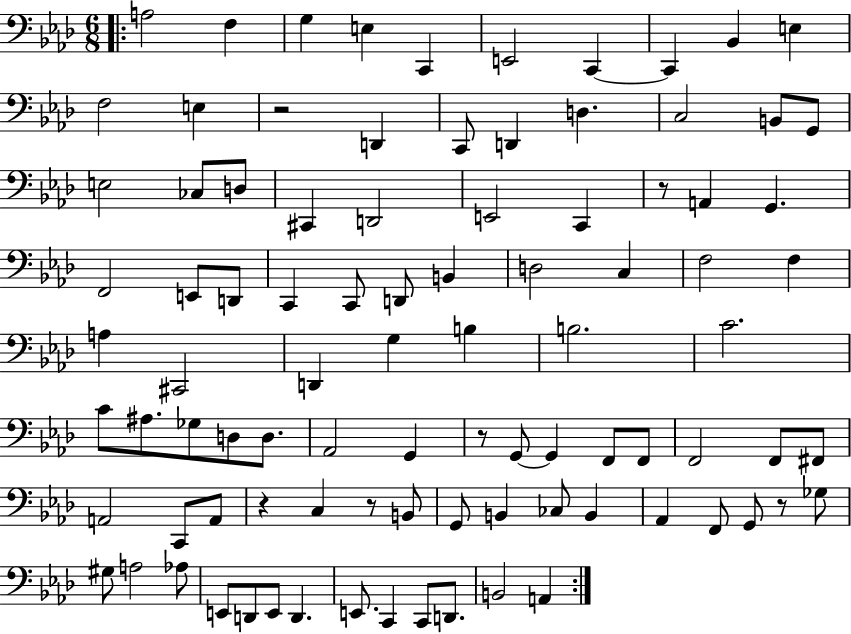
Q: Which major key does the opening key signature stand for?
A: Ab major